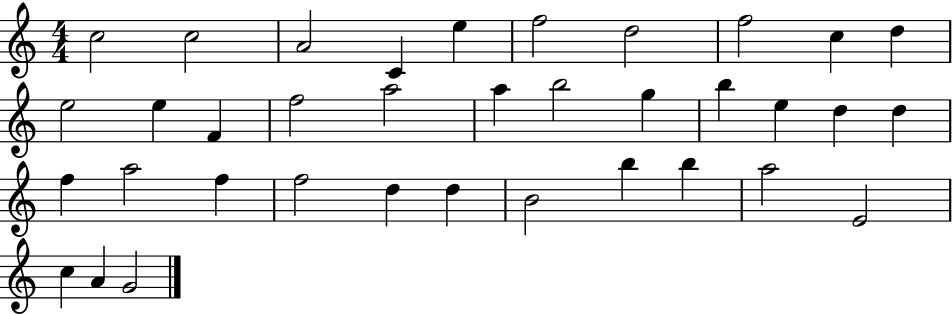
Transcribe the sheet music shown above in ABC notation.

X:1
T:
M:4/4
L:1/8
K:C
c4 c4 | A4 C2 e2 | f4 d4 | f4 c2 d2 |
e4 e2 F2 | f4 a4 | a2 b4 g2 | b2 e2 d2 d2 |
f2 a4 f2 | f4 d2 d2 | B4 b2 b2 | a4 E4 |
c2 A2 G4 |]